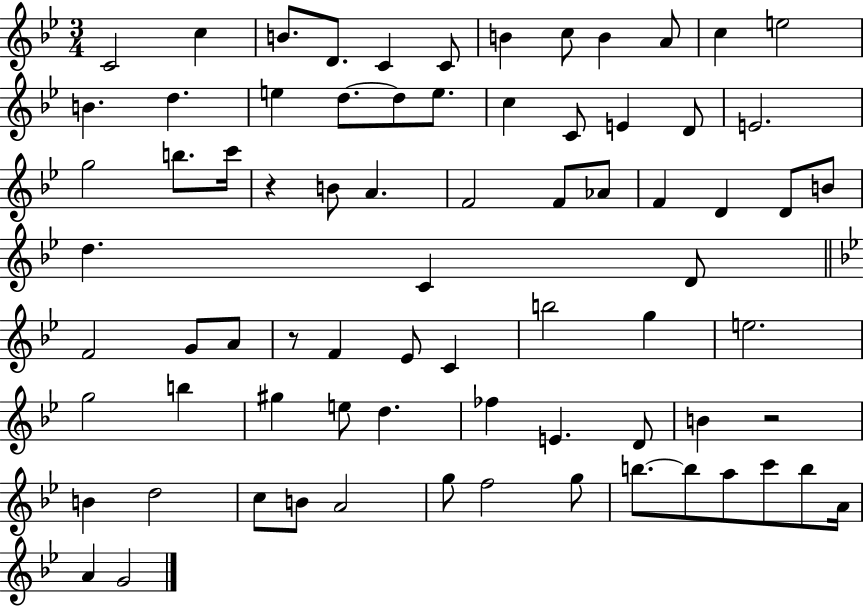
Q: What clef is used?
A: treble